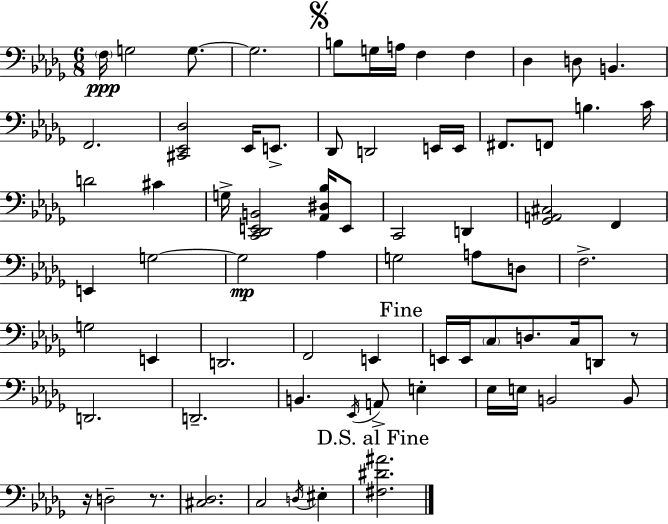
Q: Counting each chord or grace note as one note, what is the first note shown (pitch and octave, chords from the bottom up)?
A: F3